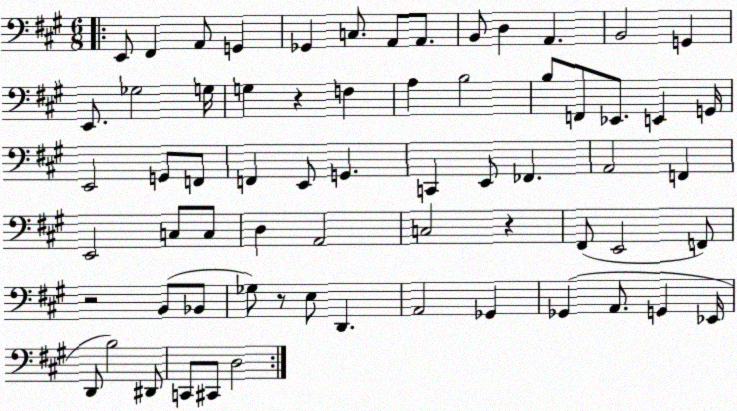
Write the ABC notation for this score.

X:1
T:
M:6/8
L:1/8
K:A clef=bass
|: E,, F,,2 A,, =G,,2 | _G,,2 =C,3/2 A,, A,,3/2 | B,, D,2 A,,3 | B,,4 =G,,2 |
E,,3/2 _G,4 =G,/2 | =G,2 z2 =F,2 | A,2 B,4 | B, =F,, _E,,3/2 =E,,2 =G,,/2 |
E,,4 =G,, =F,, | =F,,2 E,, =G,,3 | =C,,2 E,, _F,,3 | A,,4 =F,,2 |
E,,4 =C, =C, | D,2 A,,4 | =C,4 z2 | (F,, E,,4 =F,,) |
z4 (B,, _B,, | _G,) z E, D,,3 | A,,4 _G,,2 | (_G,,2 A,,3/2 =G,,2 _E,,/2 |
D,, B,4) ^D,, | =C,, ^C,, D,4 :|